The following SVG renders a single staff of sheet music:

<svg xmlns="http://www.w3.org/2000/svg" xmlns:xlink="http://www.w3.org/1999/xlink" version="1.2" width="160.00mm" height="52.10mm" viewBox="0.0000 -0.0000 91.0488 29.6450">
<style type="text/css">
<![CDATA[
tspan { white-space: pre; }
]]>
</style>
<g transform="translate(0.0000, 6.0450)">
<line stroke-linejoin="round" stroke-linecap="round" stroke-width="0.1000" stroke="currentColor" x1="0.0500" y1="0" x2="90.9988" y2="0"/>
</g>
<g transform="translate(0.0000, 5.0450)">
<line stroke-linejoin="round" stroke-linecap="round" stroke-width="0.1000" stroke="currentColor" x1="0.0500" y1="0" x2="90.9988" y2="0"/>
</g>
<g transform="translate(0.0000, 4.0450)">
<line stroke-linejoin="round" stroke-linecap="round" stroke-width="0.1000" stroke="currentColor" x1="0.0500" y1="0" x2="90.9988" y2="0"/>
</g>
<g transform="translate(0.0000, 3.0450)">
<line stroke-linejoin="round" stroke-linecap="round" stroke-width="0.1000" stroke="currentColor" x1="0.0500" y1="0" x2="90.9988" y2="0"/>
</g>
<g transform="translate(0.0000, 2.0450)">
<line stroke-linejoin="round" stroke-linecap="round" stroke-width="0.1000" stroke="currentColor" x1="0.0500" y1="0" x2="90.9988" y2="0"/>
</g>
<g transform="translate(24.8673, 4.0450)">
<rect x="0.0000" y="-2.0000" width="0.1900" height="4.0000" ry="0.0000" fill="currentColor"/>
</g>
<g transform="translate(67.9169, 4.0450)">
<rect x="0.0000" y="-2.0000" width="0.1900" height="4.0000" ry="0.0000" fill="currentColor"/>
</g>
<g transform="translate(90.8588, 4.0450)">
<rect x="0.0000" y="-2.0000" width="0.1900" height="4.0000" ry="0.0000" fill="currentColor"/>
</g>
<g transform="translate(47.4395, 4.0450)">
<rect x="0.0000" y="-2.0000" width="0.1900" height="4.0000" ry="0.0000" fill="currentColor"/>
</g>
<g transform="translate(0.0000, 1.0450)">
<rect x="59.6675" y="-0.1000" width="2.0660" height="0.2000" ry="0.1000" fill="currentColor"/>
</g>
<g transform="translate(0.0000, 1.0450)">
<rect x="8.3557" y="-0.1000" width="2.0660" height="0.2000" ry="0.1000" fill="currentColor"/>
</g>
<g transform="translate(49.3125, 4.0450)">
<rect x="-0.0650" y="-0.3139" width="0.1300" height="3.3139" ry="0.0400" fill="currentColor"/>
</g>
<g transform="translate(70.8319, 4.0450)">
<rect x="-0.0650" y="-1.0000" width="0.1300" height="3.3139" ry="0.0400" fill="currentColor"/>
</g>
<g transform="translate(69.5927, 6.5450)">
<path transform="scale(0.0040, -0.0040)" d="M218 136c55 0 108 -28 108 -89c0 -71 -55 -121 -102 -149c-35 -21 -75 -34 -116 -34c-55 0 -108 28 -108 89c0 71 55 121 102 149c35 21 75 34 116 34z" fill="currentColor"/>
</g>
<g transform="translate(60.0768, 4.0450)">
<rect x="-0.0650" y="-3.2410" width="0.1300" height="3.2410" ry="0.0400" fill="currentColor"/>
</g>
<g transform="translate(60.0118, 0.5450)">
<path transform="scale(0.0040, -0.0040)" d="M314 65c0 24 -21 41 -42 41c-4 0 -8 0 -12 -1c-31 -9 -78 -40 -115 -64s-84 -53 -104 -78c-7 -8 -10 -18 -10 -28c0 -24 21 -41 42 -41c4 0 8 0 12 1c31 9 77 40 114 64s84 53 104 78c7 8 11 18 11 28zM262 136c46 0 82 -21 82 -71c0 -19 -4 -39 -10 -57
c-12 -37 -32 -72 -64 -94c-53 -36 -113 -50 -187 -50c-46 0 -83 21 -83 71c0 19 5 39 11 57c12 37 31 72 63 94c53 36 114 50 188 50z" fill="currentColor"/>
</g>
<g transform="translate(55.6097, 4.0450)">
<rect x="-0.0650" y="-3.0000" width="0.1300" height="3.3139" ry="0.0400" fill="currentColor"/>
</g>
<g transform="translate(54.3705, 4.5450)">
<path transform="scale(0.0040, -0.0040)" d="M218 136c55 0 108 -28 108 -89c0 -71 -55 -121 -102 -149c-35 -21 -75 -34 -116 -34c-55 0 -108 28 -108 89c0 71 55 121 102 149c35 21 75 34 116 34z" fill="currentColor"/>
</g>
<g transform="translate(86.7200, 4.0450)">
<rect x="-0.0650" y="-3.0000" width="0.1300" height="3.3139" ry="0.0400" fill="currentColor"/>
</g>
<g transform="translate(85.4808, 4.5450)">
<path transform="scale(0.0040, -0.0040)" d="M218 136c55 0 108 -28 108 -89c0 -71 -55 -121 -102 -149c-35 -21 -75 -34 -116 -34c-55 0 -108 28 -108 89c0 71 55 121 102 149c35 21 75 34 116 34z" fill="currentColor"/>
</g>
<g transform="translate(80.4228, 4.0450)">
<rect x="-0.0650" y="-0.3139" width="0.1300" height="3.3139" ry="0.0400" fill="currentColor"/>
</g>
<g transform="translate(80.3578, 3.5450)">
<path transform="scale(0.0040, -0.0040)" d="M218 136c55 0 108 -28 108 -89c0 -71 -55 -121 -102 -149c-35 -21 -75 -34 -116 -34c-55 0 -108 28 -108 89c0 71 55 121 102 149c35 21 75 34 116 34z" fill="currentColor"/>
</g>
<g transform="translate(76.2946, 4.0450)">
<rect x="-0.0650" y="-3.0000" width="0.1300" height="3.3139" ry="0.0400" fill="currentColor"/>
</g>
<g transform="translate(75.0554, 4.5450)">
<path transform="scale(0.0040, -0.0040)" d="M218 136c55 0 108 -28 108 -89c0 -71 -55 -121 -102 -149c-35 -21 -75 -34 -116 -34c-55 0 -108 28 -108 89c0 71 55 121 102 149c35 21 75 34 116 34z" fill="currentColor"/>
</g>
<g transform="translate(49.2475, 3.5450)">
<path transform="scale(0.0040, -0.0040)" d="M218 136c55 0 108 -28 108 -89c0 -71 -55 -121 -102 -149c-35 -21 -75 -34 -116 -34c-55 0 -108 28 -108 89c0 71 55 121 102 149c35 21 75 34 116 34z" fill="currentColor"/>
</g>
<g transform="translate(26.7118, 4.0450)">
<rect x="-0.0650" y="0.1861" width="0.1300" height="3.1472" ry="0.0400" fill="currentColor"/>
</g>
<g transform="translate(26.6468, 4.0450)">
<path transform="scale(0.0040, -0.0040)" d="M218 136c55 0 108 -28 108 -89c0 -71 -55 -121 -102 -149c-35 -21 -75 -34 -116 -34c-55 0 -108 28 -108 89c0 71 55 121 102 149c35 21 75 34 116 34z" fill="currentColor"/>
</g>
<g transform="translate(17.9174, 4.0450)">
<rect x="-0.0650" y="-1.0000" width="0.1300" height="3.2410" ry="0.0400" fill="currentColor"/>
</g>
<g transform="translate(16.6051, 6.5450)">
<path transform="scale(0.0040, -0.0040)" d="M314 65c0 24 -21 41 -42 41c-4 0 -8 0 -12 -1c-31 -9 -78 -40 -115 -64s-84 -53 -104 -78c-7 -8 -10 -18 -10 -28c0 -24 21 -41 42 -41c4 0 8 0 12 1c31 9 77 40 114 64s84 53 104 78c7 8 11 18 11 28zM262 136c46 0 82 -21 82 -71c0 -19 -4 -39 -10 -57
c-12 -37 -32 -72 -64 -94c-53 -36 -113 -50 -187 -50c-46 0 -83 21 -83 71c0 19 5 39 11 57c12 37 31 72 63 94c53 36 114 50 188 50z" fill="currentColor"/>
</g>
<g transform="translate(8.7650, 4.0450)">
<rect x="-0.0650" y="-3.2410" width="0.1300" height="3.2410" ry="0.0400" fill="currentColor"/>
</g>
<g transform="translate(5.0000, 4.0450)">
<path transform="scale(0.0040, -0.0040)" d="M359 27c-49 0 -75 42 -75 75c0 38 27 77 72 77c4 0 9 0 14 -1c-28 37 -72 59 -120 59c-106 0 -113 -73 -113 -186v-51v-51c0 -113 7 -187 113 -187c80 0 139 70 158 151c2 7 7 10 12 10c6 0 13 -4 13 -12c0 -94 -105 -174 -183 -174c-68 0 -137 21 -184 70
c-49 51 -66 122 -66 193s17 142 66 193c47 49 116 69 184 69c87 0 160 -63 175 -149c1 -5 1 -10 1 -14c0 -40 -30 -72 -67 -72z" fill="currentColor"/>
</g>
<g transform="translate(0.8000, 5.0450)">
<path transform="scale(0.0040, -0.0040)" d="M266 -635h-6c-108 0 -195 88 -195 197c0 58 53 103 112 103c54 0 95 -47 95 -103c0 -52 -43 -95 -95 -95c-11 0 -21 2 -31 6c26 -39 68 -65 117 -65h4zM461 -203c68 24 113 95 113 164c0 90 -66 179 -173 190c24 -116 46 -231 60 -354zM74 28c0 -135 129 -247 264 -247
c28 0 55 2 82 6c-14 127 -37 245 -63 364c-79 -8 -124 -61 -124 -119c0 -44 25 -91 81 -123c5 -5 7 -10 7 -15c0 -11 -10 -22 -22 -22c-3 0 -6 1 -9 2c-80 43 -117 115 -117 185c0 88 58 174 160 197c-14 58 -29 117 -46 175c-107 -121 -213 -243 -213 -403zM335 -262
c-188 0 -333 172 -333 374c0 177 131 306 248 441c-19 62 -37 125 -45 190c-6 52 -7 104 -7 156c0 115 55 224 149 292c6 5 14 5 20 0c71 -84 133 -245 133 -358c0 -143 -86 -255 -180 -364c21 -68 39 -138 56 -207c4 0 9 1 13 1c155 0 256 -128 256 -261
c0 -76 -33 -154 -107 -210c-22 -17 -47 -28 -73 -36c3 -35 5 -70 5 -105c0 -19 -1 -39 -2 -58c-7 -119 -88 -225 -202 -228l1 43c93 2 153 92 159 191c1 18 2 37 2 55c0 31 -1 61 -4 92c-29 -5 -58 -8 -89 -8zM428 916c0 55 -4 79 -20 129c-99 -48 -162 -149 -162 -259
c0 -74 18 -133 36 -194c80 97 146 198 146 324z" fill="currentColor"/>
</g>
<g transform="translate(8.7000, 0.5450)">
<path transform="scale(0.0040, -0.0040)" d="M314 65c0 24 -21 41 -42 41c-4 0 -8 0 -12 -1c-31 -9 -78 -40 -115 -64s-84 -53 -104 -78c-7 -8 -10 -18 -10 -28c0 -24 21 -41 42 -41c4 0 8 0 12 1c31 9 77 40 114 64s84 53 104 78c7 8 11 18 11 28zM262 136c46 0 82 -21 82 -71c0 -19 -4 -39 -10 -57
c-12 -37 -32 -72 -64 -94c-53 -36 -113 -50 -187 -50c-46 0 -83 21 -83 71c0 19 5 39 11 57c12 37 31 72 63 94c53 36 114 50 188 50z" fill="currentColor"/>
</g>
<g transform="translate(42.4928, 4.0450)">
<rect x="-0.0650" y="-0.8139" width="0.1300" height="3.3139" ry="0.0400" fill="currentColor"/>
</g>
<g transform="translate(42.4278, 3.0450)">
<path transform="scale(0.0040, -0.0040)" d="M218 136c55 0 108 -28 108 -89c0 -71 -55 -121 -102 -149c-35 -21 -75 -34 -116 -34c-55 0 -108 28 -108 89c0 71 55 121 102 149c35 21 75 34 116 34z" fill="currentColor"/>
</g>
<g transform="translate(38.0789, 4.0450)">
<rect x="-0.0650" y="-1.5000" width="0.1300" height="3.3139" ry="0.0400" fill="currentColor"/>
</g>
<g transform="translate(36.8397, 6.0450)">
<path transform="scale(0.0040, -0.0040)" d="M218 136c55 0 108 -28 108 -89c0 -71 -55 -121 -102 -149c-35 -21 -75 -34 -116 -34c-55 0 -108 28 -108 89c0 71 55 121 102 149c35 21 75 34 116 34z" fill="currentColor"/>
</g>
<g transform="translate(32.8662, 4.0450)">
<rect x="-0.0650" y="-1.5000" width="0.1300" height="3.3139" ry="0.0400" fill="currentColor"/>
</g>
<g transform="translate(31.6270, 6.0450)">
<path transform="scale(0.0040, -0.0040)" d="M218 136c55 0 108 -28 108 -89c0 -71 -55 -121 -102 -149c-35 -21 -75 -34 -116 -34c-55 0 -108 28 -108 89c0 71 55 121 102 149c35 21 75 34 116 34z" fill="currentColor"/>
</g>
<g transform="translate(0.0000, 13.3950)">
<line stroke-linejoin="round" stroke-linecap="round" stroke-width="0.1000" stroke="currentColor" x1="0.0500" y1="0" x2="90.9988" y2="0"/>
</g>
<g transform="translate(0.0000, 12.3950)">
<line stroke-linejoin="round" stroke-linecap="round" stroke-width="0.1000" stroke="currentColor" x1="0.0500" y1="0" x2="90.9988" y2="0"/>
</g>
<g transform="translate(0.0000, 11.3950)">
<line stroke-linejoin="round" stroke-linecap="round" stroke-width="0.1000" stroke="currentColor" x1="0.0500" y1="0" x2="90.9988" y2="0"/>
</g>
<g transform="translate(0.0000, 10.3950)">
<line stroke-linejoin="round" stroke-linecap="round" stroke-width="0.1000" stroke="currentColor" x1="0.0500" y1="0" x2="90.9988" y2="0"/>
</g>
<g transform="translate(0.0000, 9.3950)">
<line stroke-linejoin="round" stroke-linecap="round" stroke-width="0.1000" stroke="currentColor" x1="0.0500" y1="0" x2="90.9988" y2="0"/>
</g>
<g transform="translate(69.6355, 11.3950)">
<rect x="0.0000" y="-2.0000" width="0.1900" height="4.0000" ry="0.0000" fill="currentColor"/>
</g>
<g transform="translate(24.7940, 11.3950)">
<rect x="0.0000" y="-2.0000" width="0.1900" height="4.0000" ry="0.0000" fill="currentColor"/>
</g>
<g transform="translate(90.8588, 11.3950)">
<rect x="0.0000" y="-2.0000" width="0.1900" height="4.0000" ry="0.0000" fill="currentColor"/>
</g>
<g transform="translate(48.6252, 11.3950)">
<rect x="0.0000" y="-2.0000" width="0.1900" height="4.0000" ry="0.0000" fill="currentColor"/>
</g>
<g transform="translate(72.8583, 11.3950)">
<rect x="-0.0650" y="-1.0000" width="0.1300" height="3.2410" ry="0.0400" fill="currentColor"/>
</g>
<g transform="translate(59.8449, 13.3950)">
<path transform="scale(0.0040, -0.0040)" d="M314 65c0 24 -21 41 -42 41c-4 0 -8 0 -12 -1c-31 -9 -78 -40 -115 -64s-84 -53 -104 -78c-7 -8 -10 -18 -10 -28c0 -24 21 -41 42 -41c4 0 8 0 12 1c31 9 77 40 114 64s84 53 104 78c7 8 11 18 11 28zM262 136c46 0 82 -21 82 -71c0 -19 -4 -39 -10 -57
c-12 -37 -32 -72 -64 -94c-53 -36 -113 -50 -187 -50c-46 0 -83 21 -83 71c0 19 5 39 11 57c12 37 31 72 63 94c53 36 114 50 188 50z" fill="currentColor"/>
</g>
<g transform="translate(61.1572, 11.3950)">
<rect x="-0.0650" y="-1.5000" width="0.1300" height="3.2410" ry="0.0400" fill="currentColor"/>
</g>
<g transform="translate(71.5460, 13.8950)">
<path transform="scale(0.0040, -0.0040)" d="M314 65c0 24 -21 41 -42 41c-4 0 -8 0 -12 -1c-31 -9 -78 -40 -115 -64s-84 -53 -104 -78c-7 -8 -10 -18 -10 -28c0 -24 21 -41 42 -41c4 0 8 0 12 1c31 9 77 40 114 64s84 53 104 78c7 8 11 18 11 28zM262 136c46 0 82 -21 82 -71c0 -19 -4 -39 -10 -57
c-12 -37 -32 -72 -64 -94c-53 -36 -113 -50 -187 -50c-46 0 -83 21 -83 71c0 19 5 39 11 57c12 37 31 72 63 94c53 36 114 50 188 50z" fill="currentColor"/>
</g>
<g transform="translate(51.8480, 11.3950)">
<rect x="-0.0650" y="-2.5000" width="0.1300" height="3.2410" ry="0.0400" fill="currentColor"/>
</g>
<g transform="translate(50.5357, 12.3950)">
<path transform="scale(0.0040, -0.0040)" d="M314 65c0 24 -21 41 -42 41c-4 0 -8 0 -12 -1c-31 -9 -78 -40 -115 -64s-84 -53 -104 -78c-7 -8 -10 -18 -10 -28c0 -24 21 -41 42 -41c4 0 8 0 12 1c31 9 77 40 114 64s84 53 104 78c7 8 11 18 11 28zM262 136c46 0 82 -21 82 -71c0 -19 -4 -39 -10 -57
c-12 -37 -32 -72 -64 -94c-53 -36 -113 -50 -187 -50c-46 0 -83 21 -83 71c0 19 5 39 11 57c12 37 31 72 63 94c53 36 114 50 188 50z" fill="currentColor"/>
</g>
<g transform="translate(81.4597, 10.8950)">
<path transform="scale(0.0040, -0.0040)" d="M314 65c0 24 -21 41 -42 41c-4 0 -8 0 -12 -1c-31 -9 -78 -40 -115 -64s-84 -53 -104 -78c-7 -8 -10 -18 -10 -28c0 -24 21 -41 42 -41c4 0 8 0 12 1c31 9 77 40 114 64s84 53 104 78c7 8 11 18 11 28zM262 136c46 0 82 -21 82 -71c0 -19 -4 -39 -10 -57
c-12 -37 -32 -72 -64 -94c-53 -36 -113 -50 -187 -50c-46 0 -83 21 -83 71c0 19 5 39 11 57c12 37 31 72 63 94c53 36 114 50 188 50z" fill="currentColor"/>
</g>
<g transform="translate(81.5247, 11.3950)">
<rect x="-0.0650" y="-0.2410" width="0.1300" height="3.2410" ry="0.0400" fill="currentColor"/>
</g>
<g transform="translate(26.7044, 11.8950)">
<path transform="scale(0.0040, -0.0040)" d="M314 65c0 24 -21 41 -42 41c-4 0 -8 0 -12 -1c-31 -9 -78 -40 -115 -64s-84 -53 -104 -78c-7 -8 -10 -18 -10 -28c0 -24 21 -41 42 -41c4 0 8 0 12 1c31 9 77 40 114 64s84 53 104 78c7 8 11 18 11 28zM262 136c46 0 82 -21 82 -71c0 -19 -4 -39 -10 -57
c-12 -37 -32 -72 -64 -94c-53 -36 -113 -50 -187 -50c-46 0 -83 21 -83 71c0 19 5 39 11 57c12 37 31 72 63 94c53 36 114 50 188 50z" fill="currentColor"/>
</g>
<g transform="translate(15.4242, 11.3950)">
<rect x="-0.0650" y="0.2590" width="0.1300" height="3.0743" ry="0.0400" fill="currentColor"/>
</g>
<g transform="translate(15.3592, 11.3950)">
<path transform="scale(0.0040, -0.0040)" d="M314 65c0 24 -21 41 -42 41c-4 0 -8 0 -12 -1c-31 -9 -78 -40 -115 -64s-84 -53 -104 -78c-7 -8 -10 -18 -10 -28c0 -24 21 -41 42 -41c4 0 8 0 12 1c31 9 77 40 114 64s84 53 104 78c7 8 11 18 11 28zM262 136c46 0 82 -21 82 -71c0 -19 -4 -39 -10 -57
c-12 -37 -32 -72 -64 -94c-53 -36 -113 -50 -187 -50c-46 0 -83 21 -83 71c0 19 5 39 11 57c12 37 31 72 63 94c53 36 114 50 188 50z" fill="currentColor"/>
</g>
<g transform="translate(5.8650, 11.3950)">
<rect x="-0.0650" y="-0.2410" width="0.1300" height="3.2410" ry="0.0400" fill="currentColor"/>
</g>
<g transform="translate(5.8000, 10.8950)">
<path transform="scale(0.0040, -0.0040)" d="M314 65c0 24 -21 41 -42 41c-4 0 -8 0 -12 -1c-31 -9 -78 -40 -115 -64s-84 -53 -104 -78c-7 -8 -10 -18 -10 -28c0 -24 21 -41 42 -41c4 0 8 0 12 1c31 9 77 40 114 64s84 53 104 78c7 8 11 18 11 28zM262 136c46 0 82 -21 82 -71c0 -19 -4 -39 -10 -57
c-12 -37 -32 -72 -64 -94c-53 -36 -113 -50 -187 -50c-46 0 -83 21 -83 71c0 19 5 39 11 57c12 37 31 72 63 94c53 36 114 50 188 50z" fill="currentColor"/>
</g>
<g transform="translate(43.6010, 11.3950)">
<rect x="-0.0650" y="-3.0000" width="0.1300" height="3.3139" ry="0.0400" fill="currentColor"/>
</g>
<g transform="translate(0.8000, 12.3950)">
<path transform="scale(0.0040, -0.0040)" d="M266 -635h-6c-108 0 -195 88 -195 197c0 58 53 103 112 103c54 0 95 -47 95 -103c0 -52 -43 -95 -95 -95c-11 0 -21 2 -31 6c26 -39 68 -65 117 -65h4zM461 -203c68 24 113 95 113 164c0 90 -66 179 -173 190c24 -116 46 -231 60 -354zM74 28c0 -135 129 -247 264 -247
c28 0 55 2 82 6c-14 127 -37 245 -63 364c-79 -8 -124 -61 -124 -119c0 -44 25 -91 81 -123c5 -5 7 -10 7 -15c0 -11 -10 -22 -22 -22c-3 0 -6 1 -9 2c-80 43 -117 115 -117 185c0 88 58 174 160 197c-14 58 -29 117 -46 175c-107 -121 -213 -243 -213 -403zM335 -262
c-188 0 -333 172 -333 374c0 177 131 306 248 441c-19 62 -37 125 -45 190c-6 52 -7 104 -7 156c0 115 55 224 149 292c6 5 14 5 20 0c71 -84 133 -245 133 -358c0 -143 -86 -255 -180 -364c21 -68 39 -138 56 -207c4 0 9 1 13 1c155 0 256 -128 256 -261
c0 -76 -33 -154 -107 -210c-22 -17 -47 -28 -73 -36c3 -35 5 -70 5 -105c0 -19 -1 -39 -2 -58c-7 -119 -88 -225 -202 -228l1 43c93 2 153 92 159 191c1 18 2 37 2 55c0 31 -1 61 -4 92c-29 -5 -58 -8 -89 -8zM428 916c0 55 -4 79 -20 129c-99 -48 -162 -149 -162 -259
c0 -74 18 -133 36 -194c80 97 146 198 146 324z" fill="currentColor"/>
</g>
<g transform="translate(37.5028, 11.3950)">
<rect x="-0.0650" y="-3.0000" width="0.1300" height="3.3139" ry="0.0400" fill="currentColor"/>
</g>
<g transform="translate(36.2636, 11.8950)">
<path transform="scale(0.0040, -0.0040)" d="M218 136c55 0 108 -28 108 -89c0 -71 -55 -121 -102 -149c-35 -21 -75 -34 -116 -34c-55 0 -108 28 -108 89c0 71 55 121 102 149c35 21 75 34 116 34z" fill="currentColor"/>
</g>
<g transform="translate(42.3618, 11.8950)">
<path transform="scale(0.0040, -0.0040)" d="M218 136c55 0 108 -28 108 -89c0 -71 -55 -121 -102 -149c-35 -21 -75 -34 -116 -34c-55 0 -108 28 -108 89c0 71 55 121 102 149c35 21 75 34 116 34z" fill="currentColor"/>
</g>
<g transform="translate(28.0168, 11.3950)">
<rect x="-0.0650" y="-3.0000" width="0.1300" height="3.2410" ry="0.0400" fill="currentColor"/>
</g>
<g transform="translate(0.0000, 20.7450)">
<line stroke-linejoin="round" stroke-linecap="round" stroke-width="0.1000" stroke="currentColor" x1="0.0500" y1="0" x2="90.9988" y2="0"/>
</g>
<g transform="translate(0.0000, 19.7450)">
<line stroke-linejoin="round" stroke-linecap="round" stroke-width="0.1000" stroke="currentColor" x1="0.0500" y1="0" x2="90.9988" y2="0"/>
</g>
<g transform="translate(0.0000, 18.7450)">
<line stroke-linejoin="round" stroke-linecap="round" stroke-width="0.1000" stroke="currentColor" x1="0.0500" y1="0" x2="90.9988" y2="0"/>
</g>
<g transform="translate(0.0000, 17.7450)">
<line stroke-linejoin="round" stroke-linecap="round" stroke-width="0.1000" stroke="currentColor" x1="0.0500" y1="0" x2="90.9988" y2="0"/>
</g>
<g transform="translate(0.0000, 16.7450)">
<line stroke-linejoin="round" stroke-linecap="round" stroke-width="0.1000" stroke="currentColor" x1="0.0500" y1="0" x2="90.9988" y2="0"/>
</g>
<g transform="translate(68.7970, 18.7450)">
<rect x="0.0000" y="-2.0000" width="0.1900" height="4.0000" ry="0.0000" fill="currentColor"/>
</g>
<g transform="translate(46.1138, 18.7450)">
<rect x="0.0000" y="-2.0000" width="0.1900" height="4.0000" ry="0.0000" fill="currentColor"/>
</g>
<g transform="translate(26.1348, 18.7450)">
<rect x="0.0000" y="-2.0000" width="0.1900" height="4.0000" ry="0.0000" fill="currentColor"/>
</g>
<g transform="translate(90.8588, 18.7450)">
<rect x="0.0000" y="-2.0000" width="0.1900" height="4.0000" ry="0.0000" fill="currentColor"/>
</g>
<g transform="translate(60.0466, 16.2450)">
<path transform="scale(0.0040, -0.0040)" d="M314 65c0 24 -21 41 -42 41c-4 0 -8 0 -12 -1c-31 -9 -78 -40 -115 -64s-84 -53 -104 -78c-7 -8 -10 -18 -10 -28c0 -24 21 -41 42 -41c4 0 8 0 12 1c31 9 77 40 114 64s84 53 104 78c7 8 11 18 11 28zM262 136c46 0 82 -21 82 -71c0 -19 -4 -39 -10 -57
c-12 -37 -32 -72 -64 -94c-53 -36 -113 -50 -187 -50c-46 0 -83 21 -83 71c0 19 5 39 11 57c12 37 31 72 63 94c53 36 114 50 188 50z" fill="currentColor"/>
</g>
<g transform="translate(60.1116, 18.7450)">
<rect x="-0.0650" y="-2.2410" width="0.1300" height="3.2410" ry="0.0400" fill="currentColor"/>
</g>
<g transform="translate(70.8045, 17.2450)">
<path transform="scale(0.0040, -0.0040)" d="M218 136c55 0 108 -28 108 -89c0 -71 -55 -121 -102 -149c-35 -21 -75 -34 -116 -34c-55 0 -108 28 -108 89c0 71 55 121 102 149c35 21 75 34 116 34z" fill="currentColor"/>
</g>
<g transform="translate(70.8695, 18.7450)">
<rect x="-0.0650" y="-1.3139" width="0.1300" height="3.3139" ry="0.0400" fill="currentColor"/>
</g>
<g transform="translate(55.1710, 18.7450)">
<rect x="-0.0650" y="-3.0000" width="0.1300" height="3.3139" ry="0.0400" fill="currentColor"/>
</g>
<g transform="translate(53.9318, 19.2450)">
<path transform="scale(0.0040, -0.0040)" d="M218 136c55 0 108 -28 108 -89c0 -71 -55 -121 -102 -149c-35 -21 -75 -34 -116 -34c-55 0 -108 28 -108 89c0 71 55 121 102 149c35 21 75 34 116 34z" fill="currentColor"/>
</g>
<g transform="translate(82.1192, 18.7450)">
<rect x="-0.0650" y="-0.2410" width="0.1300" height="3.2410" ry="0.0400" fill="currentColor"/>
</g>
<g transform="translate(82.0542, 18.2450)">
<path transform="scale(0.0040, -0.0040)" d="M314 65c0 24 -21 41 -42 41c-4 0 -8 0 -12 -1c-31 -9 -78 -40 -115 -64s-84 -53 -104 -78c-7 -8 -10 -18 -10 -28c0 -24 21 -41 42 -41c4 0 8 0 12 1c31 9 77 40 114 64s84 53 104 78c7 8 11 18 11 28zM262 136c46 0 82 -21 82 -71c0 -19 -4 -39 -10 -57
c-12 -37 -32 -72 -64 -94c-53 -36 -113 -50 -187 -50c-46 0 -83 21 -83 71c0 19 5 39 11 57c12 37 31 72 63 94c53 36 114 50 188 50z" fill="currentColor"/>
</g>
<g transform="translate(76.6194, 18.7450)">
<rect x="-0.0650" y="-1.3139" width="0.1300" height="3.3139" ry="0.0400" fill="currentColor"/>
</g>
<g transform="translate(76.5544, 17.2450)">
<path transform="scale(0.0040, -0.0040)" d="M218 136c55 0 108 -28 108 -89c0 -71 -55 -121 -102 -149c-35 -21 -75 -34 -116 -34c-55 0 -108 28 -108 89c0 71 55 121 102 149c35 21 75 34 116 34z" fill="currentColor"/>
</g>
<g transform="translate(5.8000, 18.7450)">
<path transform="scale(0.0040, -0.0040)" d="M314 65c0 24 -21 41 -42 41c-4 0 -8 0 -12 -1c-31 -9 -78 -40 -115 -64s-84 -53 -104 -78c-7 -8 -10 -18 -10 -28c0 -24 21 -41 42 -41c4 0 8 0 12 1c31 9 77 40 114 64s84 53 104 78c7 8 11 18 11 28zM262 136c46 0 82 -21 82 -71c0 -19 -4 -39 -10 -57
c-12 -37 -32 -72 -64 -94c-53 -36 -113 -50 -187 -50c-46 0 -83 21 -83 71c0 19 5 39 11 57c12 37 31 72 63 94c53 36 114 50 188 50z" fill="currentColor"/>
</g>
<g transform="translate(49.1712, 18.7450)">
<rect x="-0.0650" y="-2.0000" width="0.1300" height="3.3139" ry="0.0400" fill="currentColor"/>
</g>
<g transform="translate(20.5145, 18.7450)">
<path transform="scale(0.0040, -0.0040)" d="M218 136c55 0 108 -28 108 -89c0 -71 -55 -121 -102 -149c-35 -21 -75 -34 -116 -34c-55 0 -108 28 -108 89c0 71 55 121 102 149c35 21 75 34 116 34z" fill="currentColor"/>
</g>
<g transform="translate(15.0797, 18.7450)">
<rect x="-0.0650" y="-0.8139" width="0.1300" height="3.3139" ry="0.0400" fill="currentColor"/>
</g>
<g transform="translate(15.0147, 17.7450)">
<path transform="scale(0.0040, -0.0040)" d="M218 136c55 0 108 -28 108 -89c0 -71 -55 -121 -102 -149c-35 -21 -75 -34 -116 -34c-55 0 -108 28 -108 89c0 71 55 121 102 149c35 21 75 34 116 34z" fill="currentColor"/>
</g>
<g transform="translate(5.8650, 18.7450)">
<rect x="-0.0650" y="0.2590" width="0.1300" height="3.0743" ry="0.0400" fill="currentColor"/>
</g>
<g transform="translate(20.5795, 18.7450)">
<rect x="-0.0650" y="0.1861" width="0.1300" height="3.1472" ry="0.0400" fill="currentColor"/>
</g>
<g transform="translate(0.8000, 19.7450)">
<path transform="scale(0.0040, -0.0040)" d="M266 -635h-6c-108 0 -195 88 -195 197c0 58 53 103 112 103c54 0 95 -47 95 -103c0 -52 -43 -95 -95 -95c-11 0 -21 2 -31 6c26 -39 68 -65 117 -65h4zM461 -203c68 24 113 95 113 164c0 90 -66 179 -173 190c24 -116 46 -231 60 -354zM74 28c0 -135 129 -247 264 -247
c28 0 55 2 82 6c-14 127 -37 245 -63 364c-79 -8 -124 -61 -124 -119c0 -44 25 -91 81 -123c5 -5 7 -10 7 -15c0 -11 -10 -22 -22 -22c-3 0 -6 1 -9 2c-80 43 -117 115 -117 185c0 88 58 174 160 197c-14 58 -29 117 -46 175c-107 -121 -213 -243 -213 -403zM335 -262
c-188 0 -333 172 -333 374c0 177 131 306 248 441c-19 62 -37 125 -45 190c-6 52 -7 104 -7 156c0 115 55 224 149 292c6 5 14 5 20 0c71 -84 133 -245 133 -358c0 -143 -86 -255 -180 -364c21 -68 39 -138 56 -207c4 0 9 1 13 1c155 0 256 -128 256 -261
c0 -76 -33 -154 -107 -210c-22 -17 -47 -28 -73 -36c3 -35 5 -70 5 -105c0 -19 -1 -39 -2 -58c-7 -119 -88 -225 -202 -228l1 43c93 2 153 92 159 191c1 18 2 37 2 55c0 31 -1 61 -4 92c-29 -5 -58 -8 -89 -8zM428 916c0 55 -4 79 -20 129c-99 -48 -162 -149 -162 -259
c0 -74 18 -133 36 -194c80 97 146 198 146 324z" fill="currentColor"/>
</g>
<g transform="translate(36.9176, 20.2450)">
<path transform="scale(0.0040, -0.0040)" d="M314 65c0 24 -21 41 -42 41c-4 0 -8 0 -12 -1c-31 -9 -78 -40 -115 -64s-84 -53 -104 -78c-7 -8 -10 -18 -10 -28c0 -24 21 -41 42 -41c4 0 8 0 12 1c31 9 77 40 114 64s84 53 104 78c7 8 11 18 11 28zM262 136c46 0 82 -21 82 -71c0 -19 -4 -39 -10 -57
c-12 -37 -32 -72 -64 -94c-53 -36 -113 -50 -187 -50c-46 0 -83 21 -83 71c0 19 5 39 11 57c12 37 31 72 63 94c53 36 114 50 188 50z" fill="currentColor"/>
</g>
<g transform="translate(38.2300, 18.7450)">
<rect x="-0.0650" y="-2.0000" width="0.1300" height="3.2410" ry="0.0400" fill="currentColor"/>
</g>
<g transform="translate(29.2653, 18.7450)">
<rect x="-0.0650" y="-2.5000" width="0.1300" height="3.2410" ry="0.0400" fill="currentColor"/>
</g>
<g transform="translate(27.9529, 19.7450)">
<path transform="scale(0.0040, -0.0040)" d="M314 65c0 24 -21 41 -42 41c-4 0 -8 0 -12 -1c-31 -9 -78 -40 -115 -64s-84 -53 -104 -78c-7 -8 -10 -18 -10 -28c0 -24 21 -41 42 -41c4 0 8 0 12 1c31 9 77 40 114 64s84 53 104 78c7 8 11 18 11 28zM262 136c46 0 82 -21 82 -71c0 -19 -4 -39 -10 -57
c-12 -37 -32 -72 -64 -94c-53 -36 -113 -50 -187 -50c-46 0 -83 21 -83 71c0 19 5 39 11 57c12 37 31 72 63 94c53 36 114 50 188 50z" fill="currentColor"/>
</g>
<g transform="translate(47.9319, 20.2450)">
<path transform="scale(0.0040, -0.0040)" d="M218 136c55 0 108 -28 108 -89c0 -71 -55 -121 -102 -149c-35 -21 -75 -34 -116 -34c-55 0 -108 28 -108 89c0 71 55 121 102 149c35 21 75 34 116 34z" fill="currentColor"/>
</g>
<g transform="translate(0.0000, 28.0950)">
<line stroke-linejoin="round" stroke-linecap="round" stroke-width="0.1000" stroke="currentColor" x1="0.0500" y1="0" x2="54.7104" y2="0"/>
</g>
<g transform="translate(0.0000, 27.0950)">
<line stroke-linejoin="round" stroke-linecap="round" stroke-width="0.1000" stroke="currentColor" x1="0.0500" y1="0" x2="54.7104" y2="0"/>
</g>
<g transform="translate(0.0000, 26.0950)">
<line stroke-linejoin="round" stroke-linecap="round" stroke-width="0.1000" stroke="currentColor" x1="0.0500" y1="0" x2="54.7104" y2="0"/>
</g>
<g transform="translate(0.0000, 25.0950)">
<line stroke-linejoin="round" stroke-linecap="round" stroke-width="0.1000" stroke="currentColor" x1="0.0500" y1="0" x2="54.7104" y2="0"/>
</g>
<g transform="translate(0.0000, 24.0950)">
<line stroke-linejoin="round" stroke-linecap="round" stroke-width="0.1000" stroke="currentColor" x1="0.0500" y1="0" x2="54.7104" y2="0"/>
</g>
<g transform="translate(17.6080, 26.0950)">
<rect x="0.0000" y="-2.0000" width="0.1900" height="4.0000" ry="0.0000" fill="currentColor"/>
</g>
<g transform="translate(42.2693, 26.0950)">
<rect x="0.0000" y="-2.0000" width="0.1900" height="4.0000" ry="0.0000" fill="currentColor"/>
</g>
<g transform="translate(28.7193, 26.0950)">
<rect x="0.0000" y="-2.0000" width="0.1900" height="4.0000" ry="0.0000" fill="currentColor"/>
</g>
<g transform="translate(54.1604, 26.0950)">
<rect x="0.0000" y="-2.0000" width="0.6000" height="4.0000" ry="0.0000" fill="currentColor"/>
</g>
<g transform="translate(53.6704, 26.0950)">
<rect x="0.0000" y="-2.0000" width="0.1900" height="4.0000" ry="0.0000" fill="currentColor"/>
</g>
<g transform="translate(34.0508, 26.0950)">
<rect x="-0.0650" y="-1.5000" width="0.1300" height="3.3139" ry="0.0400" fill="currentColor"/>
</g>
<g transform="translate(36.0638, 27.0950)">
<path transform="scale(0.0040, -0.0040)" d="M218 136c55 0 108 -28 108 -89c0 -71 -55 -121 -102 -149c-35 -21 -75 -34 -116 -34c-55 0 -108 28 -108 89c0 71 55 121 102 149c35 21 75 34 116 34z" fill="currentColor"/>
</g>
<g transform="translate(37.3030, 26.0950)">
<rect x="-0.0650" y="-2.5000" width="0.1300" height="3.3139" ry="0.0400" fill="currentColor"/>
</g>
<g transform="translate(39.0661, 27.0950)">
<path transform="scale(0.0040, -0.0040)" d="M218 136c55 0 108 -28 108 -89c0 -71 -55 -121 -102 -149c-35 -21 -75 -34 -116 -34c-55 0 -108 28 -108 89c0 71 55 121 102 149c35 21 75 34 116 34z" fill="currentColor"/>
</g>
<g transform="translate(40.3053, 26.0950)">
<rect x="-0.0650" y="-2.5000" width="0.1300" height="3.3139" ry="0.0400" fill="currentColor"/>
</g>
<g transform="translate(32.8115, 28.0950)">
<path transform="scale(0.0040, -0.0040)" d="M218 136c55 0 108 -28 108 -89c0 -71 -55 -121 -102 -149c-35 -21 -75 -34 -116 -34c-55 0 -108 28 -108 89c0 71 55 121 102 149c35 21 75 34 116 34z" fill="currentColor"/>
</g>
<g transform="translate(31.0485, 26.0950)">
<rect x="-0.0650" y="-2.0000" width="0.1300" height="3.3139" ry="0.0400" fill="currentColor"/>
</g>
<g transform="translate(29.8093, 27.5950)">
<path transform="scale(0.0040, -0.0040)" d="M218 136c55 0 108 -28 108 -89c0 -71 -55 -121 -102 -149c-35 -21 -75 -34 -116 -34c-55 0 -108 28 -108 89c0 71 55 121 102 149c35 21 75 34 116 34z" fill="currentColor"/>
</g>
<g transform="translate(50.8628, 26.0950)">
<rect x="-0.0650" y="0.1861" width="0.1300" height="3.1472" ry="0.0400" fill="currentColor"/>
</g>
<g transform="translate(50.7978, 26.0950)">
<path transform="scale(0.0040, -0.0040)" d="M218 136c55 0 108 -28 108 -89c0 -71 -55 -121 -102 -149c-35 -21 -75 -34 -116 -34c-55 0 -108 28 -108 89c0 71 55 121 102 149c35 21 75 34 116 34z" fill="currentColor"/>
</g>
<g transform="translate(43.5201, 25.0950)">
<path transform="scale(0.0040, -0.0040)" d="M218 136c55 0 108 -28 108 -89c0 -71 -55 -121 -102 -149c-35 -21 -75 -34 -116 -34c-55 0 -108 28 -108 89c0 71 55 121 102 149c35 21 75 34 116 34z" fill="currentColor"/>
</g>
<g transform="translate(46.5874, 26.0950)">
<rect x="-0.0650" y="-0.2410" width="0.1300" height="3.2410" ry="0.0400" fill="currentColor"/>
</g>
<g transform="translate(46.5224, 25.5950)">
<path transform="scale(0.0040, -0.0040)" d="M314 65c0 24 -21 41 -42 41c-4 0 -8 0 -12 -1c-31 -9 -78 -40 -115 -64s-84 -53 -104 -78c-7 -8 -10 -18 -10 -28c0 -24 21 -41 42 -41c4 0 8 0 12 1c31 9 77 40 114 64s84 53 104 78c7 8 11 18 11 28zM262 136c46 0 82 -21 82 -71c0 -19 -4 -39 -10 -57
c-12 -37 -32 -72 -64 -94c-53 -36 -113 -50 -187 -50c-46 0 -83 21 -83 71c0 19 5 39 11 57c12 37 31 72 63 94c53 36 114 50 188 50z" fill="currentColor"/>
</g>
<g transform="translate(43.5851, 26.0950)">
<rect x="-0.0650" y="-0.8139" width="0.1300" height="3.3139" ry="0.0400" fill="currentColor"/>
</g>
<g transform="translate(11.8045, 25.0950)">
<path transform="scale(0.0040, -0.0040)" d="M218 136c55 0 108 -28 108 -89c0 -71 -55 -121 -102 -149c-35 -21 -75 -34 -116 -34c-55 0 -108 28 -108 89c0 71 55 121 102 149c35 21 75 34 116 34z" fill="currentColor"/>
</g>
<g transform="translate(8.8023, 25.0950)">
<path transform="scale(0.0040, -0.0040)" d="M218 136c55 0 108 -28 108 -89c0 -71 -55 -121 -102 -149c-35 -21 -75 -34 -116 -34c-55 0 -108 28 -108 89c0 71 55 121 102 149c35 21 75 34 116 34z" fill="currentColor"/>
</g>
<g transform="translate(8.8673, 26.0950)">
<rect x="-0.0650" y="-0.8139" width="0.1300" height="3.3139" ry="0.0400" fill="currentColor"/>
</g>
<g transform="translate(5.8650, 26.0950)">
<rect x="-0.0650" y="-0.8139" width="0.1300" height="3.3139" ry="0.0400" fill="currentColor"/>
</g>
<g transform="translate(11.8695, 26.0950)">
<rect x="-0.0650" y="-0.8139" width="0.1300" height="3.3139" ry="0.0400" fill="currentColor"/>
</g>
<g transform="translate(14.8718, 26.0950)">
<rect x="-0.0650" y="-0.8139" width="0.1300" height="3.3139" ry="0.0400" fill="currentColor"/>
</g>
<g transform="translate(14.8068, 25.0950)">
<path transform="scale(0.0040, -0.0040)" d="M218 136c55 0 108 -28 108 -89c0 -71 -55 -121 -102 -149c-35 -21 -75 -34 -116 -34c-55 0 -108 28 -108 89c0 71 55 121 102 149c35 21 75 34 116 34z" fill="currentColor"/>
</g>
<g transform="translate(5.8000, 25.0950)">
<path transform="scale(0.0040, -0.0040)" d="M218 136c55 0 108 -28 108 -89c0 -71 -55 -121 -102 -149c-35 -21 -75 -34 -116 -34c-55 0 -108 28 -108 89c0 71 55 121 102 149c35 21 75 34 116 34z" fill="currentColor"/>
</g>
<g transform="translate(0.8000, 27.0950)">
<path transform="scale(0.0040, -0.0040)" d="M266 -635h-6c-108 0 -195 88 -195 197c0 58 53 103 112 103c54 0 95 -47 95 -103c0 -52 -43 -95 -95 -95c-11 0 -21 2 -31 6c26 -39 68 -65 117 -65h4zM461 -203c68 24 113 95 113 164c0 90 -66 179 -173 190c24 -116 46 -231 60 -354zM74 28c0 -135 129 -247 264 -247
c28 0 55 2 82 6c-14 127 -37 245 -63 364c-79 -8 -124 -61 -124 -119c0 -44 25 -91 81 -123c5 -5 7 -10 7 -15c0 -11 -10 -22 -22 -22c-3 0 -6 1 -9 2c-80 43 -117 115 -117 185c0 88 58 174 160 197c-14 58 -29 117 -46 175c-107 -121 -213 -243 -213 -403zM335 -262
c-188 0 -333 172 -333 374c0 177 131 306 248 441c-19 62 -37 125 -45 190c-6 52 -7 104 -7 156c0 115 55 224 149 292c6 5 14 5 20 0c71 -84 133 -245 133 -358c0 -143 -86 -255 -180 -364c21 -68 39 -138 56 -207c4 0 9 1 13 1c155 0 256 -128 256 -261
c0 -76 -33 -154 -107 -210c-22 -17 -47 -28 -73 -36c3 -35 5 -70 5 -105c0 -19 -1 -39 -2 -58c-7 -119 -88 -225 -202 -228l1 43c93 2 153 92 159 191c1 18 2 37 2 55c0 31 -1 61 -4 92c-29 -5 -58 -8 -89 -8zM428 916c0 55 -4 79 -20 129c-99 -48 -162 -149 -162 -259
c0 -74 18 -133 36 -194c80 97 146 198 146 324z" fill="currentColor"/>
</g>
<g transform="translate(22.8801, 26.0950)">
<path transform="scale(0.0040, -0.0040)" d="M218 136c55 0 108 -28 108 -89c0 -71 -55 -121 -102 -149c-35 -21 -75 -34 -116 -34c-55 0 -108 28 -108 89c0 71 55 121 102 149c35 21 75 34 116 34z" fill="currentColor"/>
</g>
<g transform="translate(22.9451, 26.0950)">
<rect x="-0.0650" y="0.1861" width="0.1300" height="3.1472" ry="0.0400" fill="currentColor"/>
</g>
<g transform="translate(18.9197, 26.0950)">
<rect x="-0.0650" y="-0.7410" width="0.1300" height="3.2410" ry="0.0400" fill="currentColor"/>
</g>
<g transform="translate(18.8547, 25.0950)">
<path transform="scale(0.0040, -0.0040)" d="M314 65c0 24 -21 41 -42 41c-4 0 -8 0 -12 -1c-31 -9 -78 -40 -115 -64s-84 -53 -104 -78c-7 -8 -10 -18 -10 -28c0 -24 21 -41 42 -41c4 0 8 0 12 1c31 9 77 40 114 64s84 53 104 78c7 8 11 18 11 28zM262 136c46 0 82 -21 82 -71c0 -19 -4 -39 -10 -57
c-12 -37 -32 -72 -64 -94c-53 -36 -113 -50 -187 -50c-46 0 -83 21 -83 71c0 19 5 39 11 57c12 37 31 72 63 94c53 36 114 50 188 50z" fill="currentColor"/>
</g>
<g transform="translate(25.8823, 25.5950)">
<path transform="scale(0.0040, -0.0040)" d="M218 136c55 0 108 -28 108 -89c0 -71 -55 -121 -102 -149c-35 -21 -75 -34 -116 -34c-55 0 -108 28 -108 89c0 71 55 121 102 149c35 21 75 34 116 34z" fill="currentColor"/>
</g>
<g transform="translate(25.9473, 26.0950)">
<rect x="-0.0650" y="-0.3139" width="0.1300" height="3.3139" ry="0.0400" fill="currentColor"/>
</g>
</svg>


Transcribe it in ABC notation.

X:1
T:
M:C
L:1/8
K:C
b4 D4 | B2 E2 E2 d2 | c2 A2 b4 | D2 A2 c2 A2 |
c4 B4 | A4 A2 A2 | G4 E4 | D4 c4 |
B4 d2 B2 | G4 F4 | F2 A2 g4 | e2 e2 c4 |
d2 d2 d2 d2 | d4 B2 c2 | F2 E2 G2 G2 | d2 c4 B2 |]